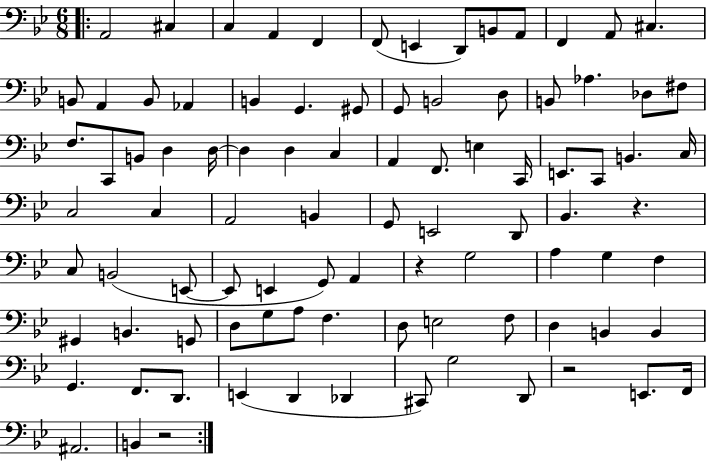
{
  \clef bass
  \numericTimeSignature
  \time 6/8
  \key bes \major
  \repeat volta 2 { \bar ".|:" a,2 cis4 | c4 a,4 f,4 | f,8( e,4 d,8) b,8 a,8 | f,4 a,8 cis4. | \break b,8 a,4 b,8 aes,4 | b,4 g,4. gis,8 | g,8 b,2 d8 | b,8 aes4. des8 fis8 | \break f8. c,8 b,8 d4 d16~ | d4 d4 c4 | a,4 f,8. e4 c,16 | e,8. c,8 b,4. c16 | \break c2 c4 | a,2 b,4 | g,8 e,2 d,8 | bes,4. r4. | \break c8 b,2( e,8~ | e,8 e,4 g,8) a,4 | r4 g2 | a4 g4 f4 | \break gis,4 b,4. g,8 | d8 g8 a8 f4. | d8 e2 f8 | d4 b,4 b,4 | \break g,4. f,8. d,8. | e,4( d,4 des,4 | cis,8) g2 d,8 | r2 e,8. f,16 | \break ais,2. | b,4 r2 | }
}